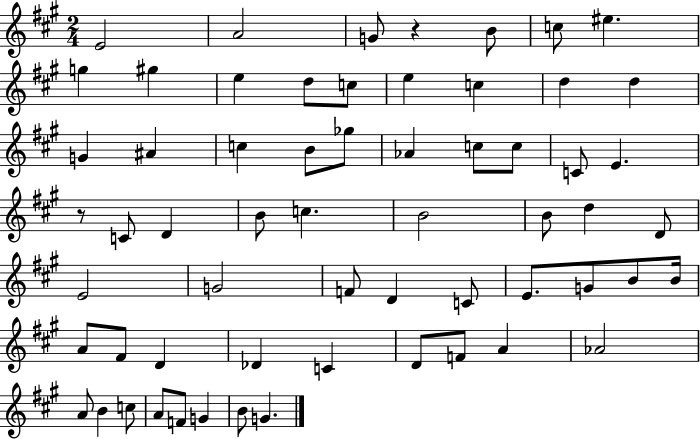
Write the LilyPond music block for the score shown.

{
  \clef treble
  \numericTimeSignature
  \time 2/4
  \key a \major
  e'2 | a'2 | g'8 r4 b'8 | c''8 eis''4. | \break g''4 gis''4 | e''4 d''8 c''8 | e''4 c''4 | d''4 d''4 | \break g'4 ais'4 | c''4 b'8 ges''8 | aes'4 c''8 c''8 | c'8 e'4. | \break r8 c'8 d'4 | b'8 c''4. | b'2 | b'8 d''4 d'8 | \break e'2 | g'2 | f'8 d'4 c'8 | e'8. g'8 b'8 b'16 | \break a'8 fis'8 d'4 | des'4 c'4 | d'8 f'8 a'4 | aes'2 | \break a'8 b'4 c''8 | a'8 f'8 g'4 | b'8 g'4. | \bar "|."
}